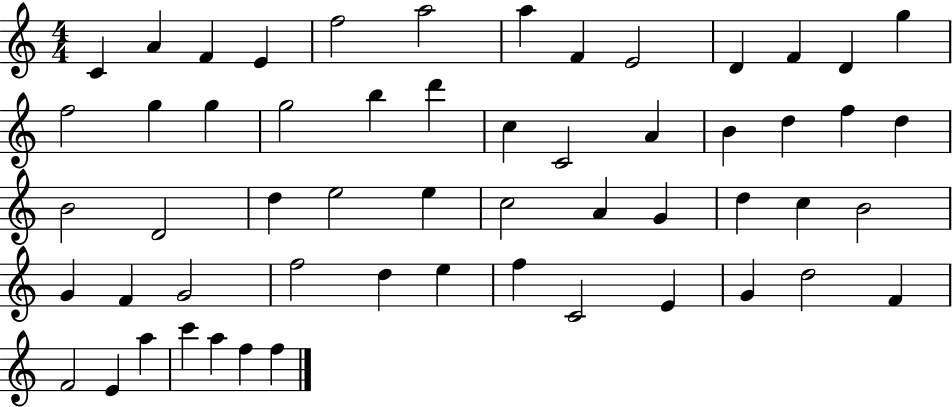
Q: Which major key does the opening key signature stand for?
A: C major